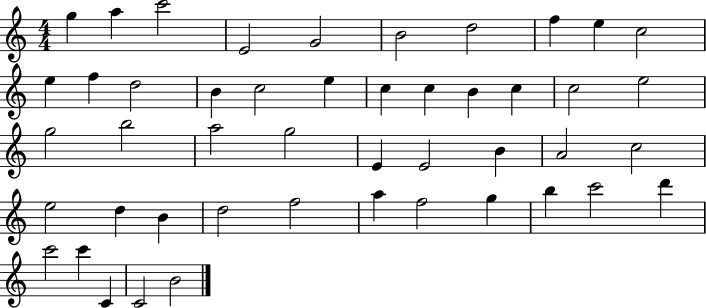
X:1
T:
M:4/4
L:1/8
K:C
g2 a2 c'4 | E4 G4 | B4 d4 | f2 e2 c4 |
e2 f2 d4 | B2 c4 e2 | c2 c2 B2 c2 | c4 e4 |
g4 b4 | a4 g4 | E2 E4 B2 | A4 c4 |
e4 d2 B2 | d4 f4 | a2 f4 g2 | b2 c'4 d'2 |
c'4 c'2 C2 | C4 B4 |]